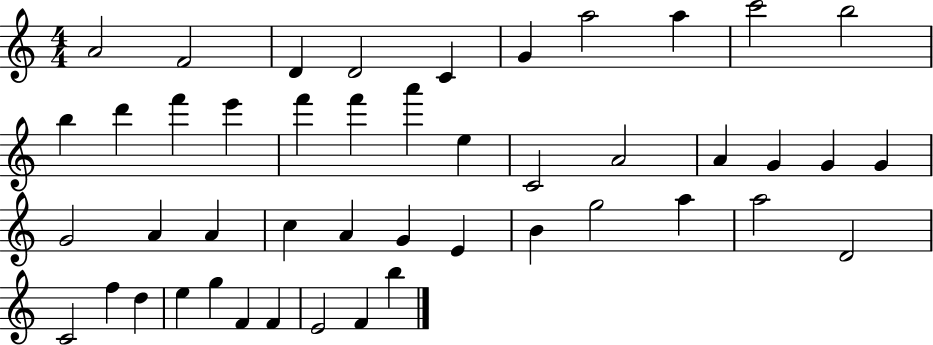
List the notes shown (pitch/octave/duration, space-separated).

A4/h F4/h D4/q D4/h C4/q G4/q A5/h A5/q C6/h B5/h B5/q D6/q F6/q E6/q F6/q F6/q A6/q E5/q C4/h A4/h A4/q G4/q G4/q G4/q G4/h A4/q A4/q C5/q A4/q G4/q E4/q B4/q G5/h A5/q A5/h D4/h C4/h F5/q D5/q E5/q G5/q F4/q F4/q E4/h F4/q B5/q